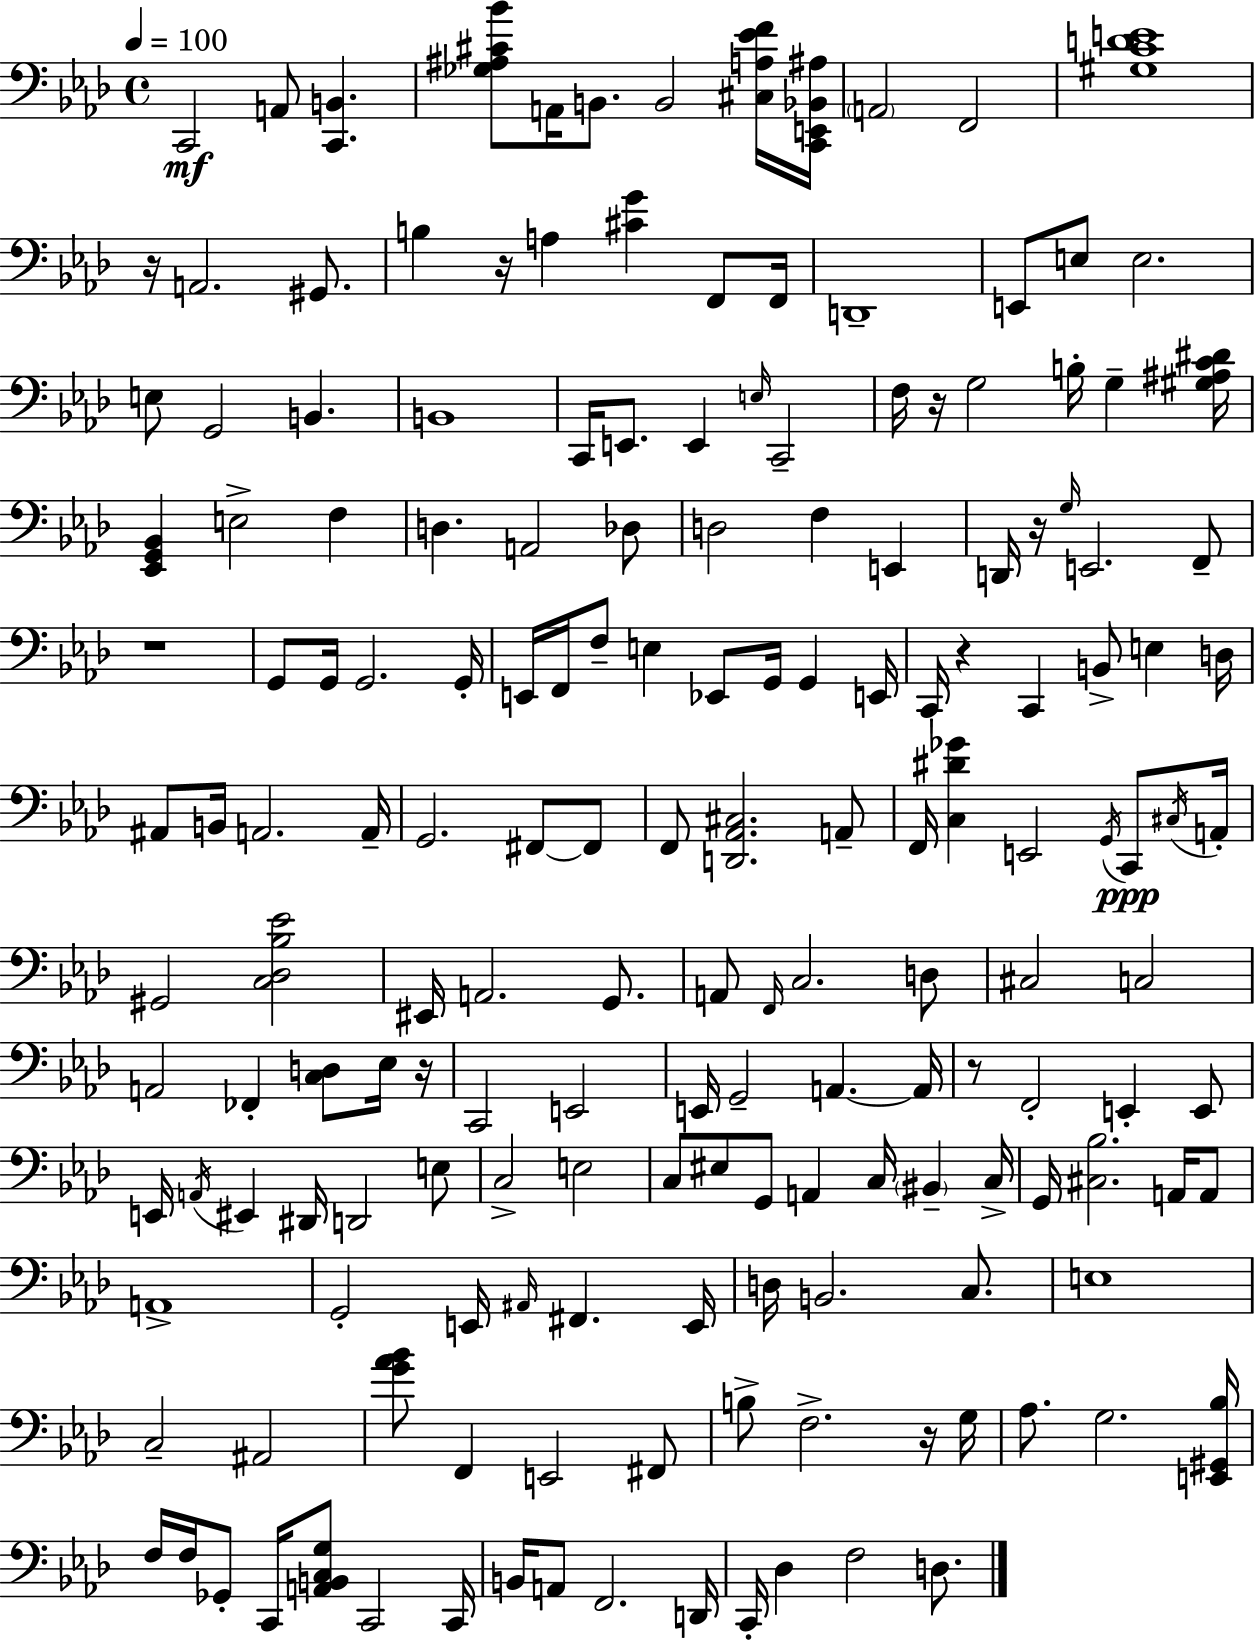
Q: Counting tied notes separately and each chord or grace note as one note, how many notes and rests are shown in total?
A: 173